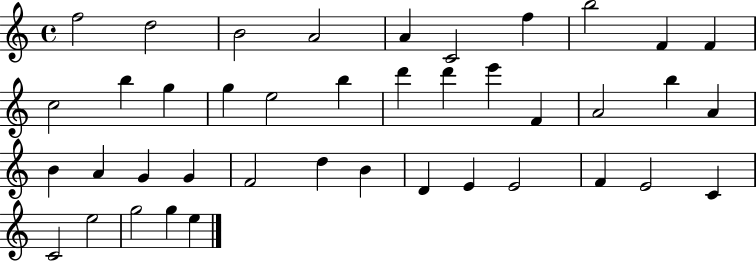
X:1
T:
M:C
L:1/8
K:C
f4 d4 | B4 A4 | A2 C4 f2 | b4 F2 F2 |
c4 b2 g2 | g2 e4 b2 | d'2 d'2 e'2 F2 | A4 b2 A2 |
B2 A2 G2 G2 | F4 d2 B2 | D2 E2 E4 | F2 E4 C2 |
C4 e4 | g4 g2 e2 |]